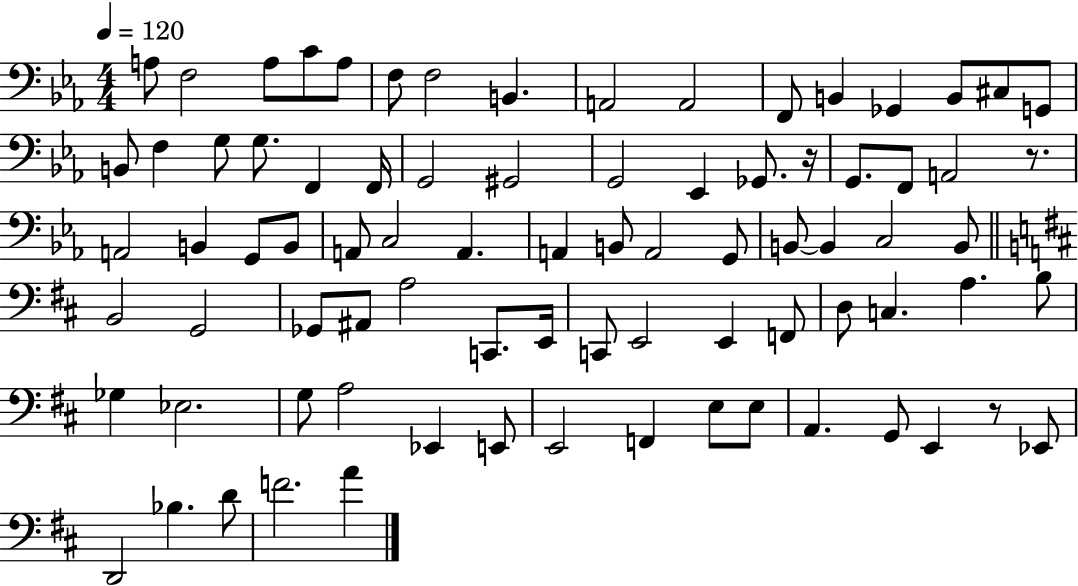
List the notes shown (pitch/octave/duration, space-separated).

A3/e F3/h A3/e C4/e A3/e F3/e F3/h B2/q. A2/h A2/h F2/e B2/q Gb2/q B2/e C#3/e G2/e B2/e F3/q G3/e G3/e. F2/q F2/s G2/h G#2/h G2/h Eb2/q Gb2/e. R/s G2/e. F2/e A2/h R/e. A2/h B2/q G2/e B2/e A2/e C3/h A2/q. A2/q B2/e A2/h G2/e B2/e B2/q C3/h B2/e B2/h G2/h Gb2/e A#2/e A3/h C2/e. E2/s C2/e E2/h E2/q F2/e D3/e C3/q. A3/q. B3/e Gb3/q Eb3/h. G3/e A3/h Eb2/q E2/e E2/h F2/q E3/e E3/e A2/q. G2/e E2/q R/e Eb2/e D2/h Bb3/q. D4/e F4/h. A4/q